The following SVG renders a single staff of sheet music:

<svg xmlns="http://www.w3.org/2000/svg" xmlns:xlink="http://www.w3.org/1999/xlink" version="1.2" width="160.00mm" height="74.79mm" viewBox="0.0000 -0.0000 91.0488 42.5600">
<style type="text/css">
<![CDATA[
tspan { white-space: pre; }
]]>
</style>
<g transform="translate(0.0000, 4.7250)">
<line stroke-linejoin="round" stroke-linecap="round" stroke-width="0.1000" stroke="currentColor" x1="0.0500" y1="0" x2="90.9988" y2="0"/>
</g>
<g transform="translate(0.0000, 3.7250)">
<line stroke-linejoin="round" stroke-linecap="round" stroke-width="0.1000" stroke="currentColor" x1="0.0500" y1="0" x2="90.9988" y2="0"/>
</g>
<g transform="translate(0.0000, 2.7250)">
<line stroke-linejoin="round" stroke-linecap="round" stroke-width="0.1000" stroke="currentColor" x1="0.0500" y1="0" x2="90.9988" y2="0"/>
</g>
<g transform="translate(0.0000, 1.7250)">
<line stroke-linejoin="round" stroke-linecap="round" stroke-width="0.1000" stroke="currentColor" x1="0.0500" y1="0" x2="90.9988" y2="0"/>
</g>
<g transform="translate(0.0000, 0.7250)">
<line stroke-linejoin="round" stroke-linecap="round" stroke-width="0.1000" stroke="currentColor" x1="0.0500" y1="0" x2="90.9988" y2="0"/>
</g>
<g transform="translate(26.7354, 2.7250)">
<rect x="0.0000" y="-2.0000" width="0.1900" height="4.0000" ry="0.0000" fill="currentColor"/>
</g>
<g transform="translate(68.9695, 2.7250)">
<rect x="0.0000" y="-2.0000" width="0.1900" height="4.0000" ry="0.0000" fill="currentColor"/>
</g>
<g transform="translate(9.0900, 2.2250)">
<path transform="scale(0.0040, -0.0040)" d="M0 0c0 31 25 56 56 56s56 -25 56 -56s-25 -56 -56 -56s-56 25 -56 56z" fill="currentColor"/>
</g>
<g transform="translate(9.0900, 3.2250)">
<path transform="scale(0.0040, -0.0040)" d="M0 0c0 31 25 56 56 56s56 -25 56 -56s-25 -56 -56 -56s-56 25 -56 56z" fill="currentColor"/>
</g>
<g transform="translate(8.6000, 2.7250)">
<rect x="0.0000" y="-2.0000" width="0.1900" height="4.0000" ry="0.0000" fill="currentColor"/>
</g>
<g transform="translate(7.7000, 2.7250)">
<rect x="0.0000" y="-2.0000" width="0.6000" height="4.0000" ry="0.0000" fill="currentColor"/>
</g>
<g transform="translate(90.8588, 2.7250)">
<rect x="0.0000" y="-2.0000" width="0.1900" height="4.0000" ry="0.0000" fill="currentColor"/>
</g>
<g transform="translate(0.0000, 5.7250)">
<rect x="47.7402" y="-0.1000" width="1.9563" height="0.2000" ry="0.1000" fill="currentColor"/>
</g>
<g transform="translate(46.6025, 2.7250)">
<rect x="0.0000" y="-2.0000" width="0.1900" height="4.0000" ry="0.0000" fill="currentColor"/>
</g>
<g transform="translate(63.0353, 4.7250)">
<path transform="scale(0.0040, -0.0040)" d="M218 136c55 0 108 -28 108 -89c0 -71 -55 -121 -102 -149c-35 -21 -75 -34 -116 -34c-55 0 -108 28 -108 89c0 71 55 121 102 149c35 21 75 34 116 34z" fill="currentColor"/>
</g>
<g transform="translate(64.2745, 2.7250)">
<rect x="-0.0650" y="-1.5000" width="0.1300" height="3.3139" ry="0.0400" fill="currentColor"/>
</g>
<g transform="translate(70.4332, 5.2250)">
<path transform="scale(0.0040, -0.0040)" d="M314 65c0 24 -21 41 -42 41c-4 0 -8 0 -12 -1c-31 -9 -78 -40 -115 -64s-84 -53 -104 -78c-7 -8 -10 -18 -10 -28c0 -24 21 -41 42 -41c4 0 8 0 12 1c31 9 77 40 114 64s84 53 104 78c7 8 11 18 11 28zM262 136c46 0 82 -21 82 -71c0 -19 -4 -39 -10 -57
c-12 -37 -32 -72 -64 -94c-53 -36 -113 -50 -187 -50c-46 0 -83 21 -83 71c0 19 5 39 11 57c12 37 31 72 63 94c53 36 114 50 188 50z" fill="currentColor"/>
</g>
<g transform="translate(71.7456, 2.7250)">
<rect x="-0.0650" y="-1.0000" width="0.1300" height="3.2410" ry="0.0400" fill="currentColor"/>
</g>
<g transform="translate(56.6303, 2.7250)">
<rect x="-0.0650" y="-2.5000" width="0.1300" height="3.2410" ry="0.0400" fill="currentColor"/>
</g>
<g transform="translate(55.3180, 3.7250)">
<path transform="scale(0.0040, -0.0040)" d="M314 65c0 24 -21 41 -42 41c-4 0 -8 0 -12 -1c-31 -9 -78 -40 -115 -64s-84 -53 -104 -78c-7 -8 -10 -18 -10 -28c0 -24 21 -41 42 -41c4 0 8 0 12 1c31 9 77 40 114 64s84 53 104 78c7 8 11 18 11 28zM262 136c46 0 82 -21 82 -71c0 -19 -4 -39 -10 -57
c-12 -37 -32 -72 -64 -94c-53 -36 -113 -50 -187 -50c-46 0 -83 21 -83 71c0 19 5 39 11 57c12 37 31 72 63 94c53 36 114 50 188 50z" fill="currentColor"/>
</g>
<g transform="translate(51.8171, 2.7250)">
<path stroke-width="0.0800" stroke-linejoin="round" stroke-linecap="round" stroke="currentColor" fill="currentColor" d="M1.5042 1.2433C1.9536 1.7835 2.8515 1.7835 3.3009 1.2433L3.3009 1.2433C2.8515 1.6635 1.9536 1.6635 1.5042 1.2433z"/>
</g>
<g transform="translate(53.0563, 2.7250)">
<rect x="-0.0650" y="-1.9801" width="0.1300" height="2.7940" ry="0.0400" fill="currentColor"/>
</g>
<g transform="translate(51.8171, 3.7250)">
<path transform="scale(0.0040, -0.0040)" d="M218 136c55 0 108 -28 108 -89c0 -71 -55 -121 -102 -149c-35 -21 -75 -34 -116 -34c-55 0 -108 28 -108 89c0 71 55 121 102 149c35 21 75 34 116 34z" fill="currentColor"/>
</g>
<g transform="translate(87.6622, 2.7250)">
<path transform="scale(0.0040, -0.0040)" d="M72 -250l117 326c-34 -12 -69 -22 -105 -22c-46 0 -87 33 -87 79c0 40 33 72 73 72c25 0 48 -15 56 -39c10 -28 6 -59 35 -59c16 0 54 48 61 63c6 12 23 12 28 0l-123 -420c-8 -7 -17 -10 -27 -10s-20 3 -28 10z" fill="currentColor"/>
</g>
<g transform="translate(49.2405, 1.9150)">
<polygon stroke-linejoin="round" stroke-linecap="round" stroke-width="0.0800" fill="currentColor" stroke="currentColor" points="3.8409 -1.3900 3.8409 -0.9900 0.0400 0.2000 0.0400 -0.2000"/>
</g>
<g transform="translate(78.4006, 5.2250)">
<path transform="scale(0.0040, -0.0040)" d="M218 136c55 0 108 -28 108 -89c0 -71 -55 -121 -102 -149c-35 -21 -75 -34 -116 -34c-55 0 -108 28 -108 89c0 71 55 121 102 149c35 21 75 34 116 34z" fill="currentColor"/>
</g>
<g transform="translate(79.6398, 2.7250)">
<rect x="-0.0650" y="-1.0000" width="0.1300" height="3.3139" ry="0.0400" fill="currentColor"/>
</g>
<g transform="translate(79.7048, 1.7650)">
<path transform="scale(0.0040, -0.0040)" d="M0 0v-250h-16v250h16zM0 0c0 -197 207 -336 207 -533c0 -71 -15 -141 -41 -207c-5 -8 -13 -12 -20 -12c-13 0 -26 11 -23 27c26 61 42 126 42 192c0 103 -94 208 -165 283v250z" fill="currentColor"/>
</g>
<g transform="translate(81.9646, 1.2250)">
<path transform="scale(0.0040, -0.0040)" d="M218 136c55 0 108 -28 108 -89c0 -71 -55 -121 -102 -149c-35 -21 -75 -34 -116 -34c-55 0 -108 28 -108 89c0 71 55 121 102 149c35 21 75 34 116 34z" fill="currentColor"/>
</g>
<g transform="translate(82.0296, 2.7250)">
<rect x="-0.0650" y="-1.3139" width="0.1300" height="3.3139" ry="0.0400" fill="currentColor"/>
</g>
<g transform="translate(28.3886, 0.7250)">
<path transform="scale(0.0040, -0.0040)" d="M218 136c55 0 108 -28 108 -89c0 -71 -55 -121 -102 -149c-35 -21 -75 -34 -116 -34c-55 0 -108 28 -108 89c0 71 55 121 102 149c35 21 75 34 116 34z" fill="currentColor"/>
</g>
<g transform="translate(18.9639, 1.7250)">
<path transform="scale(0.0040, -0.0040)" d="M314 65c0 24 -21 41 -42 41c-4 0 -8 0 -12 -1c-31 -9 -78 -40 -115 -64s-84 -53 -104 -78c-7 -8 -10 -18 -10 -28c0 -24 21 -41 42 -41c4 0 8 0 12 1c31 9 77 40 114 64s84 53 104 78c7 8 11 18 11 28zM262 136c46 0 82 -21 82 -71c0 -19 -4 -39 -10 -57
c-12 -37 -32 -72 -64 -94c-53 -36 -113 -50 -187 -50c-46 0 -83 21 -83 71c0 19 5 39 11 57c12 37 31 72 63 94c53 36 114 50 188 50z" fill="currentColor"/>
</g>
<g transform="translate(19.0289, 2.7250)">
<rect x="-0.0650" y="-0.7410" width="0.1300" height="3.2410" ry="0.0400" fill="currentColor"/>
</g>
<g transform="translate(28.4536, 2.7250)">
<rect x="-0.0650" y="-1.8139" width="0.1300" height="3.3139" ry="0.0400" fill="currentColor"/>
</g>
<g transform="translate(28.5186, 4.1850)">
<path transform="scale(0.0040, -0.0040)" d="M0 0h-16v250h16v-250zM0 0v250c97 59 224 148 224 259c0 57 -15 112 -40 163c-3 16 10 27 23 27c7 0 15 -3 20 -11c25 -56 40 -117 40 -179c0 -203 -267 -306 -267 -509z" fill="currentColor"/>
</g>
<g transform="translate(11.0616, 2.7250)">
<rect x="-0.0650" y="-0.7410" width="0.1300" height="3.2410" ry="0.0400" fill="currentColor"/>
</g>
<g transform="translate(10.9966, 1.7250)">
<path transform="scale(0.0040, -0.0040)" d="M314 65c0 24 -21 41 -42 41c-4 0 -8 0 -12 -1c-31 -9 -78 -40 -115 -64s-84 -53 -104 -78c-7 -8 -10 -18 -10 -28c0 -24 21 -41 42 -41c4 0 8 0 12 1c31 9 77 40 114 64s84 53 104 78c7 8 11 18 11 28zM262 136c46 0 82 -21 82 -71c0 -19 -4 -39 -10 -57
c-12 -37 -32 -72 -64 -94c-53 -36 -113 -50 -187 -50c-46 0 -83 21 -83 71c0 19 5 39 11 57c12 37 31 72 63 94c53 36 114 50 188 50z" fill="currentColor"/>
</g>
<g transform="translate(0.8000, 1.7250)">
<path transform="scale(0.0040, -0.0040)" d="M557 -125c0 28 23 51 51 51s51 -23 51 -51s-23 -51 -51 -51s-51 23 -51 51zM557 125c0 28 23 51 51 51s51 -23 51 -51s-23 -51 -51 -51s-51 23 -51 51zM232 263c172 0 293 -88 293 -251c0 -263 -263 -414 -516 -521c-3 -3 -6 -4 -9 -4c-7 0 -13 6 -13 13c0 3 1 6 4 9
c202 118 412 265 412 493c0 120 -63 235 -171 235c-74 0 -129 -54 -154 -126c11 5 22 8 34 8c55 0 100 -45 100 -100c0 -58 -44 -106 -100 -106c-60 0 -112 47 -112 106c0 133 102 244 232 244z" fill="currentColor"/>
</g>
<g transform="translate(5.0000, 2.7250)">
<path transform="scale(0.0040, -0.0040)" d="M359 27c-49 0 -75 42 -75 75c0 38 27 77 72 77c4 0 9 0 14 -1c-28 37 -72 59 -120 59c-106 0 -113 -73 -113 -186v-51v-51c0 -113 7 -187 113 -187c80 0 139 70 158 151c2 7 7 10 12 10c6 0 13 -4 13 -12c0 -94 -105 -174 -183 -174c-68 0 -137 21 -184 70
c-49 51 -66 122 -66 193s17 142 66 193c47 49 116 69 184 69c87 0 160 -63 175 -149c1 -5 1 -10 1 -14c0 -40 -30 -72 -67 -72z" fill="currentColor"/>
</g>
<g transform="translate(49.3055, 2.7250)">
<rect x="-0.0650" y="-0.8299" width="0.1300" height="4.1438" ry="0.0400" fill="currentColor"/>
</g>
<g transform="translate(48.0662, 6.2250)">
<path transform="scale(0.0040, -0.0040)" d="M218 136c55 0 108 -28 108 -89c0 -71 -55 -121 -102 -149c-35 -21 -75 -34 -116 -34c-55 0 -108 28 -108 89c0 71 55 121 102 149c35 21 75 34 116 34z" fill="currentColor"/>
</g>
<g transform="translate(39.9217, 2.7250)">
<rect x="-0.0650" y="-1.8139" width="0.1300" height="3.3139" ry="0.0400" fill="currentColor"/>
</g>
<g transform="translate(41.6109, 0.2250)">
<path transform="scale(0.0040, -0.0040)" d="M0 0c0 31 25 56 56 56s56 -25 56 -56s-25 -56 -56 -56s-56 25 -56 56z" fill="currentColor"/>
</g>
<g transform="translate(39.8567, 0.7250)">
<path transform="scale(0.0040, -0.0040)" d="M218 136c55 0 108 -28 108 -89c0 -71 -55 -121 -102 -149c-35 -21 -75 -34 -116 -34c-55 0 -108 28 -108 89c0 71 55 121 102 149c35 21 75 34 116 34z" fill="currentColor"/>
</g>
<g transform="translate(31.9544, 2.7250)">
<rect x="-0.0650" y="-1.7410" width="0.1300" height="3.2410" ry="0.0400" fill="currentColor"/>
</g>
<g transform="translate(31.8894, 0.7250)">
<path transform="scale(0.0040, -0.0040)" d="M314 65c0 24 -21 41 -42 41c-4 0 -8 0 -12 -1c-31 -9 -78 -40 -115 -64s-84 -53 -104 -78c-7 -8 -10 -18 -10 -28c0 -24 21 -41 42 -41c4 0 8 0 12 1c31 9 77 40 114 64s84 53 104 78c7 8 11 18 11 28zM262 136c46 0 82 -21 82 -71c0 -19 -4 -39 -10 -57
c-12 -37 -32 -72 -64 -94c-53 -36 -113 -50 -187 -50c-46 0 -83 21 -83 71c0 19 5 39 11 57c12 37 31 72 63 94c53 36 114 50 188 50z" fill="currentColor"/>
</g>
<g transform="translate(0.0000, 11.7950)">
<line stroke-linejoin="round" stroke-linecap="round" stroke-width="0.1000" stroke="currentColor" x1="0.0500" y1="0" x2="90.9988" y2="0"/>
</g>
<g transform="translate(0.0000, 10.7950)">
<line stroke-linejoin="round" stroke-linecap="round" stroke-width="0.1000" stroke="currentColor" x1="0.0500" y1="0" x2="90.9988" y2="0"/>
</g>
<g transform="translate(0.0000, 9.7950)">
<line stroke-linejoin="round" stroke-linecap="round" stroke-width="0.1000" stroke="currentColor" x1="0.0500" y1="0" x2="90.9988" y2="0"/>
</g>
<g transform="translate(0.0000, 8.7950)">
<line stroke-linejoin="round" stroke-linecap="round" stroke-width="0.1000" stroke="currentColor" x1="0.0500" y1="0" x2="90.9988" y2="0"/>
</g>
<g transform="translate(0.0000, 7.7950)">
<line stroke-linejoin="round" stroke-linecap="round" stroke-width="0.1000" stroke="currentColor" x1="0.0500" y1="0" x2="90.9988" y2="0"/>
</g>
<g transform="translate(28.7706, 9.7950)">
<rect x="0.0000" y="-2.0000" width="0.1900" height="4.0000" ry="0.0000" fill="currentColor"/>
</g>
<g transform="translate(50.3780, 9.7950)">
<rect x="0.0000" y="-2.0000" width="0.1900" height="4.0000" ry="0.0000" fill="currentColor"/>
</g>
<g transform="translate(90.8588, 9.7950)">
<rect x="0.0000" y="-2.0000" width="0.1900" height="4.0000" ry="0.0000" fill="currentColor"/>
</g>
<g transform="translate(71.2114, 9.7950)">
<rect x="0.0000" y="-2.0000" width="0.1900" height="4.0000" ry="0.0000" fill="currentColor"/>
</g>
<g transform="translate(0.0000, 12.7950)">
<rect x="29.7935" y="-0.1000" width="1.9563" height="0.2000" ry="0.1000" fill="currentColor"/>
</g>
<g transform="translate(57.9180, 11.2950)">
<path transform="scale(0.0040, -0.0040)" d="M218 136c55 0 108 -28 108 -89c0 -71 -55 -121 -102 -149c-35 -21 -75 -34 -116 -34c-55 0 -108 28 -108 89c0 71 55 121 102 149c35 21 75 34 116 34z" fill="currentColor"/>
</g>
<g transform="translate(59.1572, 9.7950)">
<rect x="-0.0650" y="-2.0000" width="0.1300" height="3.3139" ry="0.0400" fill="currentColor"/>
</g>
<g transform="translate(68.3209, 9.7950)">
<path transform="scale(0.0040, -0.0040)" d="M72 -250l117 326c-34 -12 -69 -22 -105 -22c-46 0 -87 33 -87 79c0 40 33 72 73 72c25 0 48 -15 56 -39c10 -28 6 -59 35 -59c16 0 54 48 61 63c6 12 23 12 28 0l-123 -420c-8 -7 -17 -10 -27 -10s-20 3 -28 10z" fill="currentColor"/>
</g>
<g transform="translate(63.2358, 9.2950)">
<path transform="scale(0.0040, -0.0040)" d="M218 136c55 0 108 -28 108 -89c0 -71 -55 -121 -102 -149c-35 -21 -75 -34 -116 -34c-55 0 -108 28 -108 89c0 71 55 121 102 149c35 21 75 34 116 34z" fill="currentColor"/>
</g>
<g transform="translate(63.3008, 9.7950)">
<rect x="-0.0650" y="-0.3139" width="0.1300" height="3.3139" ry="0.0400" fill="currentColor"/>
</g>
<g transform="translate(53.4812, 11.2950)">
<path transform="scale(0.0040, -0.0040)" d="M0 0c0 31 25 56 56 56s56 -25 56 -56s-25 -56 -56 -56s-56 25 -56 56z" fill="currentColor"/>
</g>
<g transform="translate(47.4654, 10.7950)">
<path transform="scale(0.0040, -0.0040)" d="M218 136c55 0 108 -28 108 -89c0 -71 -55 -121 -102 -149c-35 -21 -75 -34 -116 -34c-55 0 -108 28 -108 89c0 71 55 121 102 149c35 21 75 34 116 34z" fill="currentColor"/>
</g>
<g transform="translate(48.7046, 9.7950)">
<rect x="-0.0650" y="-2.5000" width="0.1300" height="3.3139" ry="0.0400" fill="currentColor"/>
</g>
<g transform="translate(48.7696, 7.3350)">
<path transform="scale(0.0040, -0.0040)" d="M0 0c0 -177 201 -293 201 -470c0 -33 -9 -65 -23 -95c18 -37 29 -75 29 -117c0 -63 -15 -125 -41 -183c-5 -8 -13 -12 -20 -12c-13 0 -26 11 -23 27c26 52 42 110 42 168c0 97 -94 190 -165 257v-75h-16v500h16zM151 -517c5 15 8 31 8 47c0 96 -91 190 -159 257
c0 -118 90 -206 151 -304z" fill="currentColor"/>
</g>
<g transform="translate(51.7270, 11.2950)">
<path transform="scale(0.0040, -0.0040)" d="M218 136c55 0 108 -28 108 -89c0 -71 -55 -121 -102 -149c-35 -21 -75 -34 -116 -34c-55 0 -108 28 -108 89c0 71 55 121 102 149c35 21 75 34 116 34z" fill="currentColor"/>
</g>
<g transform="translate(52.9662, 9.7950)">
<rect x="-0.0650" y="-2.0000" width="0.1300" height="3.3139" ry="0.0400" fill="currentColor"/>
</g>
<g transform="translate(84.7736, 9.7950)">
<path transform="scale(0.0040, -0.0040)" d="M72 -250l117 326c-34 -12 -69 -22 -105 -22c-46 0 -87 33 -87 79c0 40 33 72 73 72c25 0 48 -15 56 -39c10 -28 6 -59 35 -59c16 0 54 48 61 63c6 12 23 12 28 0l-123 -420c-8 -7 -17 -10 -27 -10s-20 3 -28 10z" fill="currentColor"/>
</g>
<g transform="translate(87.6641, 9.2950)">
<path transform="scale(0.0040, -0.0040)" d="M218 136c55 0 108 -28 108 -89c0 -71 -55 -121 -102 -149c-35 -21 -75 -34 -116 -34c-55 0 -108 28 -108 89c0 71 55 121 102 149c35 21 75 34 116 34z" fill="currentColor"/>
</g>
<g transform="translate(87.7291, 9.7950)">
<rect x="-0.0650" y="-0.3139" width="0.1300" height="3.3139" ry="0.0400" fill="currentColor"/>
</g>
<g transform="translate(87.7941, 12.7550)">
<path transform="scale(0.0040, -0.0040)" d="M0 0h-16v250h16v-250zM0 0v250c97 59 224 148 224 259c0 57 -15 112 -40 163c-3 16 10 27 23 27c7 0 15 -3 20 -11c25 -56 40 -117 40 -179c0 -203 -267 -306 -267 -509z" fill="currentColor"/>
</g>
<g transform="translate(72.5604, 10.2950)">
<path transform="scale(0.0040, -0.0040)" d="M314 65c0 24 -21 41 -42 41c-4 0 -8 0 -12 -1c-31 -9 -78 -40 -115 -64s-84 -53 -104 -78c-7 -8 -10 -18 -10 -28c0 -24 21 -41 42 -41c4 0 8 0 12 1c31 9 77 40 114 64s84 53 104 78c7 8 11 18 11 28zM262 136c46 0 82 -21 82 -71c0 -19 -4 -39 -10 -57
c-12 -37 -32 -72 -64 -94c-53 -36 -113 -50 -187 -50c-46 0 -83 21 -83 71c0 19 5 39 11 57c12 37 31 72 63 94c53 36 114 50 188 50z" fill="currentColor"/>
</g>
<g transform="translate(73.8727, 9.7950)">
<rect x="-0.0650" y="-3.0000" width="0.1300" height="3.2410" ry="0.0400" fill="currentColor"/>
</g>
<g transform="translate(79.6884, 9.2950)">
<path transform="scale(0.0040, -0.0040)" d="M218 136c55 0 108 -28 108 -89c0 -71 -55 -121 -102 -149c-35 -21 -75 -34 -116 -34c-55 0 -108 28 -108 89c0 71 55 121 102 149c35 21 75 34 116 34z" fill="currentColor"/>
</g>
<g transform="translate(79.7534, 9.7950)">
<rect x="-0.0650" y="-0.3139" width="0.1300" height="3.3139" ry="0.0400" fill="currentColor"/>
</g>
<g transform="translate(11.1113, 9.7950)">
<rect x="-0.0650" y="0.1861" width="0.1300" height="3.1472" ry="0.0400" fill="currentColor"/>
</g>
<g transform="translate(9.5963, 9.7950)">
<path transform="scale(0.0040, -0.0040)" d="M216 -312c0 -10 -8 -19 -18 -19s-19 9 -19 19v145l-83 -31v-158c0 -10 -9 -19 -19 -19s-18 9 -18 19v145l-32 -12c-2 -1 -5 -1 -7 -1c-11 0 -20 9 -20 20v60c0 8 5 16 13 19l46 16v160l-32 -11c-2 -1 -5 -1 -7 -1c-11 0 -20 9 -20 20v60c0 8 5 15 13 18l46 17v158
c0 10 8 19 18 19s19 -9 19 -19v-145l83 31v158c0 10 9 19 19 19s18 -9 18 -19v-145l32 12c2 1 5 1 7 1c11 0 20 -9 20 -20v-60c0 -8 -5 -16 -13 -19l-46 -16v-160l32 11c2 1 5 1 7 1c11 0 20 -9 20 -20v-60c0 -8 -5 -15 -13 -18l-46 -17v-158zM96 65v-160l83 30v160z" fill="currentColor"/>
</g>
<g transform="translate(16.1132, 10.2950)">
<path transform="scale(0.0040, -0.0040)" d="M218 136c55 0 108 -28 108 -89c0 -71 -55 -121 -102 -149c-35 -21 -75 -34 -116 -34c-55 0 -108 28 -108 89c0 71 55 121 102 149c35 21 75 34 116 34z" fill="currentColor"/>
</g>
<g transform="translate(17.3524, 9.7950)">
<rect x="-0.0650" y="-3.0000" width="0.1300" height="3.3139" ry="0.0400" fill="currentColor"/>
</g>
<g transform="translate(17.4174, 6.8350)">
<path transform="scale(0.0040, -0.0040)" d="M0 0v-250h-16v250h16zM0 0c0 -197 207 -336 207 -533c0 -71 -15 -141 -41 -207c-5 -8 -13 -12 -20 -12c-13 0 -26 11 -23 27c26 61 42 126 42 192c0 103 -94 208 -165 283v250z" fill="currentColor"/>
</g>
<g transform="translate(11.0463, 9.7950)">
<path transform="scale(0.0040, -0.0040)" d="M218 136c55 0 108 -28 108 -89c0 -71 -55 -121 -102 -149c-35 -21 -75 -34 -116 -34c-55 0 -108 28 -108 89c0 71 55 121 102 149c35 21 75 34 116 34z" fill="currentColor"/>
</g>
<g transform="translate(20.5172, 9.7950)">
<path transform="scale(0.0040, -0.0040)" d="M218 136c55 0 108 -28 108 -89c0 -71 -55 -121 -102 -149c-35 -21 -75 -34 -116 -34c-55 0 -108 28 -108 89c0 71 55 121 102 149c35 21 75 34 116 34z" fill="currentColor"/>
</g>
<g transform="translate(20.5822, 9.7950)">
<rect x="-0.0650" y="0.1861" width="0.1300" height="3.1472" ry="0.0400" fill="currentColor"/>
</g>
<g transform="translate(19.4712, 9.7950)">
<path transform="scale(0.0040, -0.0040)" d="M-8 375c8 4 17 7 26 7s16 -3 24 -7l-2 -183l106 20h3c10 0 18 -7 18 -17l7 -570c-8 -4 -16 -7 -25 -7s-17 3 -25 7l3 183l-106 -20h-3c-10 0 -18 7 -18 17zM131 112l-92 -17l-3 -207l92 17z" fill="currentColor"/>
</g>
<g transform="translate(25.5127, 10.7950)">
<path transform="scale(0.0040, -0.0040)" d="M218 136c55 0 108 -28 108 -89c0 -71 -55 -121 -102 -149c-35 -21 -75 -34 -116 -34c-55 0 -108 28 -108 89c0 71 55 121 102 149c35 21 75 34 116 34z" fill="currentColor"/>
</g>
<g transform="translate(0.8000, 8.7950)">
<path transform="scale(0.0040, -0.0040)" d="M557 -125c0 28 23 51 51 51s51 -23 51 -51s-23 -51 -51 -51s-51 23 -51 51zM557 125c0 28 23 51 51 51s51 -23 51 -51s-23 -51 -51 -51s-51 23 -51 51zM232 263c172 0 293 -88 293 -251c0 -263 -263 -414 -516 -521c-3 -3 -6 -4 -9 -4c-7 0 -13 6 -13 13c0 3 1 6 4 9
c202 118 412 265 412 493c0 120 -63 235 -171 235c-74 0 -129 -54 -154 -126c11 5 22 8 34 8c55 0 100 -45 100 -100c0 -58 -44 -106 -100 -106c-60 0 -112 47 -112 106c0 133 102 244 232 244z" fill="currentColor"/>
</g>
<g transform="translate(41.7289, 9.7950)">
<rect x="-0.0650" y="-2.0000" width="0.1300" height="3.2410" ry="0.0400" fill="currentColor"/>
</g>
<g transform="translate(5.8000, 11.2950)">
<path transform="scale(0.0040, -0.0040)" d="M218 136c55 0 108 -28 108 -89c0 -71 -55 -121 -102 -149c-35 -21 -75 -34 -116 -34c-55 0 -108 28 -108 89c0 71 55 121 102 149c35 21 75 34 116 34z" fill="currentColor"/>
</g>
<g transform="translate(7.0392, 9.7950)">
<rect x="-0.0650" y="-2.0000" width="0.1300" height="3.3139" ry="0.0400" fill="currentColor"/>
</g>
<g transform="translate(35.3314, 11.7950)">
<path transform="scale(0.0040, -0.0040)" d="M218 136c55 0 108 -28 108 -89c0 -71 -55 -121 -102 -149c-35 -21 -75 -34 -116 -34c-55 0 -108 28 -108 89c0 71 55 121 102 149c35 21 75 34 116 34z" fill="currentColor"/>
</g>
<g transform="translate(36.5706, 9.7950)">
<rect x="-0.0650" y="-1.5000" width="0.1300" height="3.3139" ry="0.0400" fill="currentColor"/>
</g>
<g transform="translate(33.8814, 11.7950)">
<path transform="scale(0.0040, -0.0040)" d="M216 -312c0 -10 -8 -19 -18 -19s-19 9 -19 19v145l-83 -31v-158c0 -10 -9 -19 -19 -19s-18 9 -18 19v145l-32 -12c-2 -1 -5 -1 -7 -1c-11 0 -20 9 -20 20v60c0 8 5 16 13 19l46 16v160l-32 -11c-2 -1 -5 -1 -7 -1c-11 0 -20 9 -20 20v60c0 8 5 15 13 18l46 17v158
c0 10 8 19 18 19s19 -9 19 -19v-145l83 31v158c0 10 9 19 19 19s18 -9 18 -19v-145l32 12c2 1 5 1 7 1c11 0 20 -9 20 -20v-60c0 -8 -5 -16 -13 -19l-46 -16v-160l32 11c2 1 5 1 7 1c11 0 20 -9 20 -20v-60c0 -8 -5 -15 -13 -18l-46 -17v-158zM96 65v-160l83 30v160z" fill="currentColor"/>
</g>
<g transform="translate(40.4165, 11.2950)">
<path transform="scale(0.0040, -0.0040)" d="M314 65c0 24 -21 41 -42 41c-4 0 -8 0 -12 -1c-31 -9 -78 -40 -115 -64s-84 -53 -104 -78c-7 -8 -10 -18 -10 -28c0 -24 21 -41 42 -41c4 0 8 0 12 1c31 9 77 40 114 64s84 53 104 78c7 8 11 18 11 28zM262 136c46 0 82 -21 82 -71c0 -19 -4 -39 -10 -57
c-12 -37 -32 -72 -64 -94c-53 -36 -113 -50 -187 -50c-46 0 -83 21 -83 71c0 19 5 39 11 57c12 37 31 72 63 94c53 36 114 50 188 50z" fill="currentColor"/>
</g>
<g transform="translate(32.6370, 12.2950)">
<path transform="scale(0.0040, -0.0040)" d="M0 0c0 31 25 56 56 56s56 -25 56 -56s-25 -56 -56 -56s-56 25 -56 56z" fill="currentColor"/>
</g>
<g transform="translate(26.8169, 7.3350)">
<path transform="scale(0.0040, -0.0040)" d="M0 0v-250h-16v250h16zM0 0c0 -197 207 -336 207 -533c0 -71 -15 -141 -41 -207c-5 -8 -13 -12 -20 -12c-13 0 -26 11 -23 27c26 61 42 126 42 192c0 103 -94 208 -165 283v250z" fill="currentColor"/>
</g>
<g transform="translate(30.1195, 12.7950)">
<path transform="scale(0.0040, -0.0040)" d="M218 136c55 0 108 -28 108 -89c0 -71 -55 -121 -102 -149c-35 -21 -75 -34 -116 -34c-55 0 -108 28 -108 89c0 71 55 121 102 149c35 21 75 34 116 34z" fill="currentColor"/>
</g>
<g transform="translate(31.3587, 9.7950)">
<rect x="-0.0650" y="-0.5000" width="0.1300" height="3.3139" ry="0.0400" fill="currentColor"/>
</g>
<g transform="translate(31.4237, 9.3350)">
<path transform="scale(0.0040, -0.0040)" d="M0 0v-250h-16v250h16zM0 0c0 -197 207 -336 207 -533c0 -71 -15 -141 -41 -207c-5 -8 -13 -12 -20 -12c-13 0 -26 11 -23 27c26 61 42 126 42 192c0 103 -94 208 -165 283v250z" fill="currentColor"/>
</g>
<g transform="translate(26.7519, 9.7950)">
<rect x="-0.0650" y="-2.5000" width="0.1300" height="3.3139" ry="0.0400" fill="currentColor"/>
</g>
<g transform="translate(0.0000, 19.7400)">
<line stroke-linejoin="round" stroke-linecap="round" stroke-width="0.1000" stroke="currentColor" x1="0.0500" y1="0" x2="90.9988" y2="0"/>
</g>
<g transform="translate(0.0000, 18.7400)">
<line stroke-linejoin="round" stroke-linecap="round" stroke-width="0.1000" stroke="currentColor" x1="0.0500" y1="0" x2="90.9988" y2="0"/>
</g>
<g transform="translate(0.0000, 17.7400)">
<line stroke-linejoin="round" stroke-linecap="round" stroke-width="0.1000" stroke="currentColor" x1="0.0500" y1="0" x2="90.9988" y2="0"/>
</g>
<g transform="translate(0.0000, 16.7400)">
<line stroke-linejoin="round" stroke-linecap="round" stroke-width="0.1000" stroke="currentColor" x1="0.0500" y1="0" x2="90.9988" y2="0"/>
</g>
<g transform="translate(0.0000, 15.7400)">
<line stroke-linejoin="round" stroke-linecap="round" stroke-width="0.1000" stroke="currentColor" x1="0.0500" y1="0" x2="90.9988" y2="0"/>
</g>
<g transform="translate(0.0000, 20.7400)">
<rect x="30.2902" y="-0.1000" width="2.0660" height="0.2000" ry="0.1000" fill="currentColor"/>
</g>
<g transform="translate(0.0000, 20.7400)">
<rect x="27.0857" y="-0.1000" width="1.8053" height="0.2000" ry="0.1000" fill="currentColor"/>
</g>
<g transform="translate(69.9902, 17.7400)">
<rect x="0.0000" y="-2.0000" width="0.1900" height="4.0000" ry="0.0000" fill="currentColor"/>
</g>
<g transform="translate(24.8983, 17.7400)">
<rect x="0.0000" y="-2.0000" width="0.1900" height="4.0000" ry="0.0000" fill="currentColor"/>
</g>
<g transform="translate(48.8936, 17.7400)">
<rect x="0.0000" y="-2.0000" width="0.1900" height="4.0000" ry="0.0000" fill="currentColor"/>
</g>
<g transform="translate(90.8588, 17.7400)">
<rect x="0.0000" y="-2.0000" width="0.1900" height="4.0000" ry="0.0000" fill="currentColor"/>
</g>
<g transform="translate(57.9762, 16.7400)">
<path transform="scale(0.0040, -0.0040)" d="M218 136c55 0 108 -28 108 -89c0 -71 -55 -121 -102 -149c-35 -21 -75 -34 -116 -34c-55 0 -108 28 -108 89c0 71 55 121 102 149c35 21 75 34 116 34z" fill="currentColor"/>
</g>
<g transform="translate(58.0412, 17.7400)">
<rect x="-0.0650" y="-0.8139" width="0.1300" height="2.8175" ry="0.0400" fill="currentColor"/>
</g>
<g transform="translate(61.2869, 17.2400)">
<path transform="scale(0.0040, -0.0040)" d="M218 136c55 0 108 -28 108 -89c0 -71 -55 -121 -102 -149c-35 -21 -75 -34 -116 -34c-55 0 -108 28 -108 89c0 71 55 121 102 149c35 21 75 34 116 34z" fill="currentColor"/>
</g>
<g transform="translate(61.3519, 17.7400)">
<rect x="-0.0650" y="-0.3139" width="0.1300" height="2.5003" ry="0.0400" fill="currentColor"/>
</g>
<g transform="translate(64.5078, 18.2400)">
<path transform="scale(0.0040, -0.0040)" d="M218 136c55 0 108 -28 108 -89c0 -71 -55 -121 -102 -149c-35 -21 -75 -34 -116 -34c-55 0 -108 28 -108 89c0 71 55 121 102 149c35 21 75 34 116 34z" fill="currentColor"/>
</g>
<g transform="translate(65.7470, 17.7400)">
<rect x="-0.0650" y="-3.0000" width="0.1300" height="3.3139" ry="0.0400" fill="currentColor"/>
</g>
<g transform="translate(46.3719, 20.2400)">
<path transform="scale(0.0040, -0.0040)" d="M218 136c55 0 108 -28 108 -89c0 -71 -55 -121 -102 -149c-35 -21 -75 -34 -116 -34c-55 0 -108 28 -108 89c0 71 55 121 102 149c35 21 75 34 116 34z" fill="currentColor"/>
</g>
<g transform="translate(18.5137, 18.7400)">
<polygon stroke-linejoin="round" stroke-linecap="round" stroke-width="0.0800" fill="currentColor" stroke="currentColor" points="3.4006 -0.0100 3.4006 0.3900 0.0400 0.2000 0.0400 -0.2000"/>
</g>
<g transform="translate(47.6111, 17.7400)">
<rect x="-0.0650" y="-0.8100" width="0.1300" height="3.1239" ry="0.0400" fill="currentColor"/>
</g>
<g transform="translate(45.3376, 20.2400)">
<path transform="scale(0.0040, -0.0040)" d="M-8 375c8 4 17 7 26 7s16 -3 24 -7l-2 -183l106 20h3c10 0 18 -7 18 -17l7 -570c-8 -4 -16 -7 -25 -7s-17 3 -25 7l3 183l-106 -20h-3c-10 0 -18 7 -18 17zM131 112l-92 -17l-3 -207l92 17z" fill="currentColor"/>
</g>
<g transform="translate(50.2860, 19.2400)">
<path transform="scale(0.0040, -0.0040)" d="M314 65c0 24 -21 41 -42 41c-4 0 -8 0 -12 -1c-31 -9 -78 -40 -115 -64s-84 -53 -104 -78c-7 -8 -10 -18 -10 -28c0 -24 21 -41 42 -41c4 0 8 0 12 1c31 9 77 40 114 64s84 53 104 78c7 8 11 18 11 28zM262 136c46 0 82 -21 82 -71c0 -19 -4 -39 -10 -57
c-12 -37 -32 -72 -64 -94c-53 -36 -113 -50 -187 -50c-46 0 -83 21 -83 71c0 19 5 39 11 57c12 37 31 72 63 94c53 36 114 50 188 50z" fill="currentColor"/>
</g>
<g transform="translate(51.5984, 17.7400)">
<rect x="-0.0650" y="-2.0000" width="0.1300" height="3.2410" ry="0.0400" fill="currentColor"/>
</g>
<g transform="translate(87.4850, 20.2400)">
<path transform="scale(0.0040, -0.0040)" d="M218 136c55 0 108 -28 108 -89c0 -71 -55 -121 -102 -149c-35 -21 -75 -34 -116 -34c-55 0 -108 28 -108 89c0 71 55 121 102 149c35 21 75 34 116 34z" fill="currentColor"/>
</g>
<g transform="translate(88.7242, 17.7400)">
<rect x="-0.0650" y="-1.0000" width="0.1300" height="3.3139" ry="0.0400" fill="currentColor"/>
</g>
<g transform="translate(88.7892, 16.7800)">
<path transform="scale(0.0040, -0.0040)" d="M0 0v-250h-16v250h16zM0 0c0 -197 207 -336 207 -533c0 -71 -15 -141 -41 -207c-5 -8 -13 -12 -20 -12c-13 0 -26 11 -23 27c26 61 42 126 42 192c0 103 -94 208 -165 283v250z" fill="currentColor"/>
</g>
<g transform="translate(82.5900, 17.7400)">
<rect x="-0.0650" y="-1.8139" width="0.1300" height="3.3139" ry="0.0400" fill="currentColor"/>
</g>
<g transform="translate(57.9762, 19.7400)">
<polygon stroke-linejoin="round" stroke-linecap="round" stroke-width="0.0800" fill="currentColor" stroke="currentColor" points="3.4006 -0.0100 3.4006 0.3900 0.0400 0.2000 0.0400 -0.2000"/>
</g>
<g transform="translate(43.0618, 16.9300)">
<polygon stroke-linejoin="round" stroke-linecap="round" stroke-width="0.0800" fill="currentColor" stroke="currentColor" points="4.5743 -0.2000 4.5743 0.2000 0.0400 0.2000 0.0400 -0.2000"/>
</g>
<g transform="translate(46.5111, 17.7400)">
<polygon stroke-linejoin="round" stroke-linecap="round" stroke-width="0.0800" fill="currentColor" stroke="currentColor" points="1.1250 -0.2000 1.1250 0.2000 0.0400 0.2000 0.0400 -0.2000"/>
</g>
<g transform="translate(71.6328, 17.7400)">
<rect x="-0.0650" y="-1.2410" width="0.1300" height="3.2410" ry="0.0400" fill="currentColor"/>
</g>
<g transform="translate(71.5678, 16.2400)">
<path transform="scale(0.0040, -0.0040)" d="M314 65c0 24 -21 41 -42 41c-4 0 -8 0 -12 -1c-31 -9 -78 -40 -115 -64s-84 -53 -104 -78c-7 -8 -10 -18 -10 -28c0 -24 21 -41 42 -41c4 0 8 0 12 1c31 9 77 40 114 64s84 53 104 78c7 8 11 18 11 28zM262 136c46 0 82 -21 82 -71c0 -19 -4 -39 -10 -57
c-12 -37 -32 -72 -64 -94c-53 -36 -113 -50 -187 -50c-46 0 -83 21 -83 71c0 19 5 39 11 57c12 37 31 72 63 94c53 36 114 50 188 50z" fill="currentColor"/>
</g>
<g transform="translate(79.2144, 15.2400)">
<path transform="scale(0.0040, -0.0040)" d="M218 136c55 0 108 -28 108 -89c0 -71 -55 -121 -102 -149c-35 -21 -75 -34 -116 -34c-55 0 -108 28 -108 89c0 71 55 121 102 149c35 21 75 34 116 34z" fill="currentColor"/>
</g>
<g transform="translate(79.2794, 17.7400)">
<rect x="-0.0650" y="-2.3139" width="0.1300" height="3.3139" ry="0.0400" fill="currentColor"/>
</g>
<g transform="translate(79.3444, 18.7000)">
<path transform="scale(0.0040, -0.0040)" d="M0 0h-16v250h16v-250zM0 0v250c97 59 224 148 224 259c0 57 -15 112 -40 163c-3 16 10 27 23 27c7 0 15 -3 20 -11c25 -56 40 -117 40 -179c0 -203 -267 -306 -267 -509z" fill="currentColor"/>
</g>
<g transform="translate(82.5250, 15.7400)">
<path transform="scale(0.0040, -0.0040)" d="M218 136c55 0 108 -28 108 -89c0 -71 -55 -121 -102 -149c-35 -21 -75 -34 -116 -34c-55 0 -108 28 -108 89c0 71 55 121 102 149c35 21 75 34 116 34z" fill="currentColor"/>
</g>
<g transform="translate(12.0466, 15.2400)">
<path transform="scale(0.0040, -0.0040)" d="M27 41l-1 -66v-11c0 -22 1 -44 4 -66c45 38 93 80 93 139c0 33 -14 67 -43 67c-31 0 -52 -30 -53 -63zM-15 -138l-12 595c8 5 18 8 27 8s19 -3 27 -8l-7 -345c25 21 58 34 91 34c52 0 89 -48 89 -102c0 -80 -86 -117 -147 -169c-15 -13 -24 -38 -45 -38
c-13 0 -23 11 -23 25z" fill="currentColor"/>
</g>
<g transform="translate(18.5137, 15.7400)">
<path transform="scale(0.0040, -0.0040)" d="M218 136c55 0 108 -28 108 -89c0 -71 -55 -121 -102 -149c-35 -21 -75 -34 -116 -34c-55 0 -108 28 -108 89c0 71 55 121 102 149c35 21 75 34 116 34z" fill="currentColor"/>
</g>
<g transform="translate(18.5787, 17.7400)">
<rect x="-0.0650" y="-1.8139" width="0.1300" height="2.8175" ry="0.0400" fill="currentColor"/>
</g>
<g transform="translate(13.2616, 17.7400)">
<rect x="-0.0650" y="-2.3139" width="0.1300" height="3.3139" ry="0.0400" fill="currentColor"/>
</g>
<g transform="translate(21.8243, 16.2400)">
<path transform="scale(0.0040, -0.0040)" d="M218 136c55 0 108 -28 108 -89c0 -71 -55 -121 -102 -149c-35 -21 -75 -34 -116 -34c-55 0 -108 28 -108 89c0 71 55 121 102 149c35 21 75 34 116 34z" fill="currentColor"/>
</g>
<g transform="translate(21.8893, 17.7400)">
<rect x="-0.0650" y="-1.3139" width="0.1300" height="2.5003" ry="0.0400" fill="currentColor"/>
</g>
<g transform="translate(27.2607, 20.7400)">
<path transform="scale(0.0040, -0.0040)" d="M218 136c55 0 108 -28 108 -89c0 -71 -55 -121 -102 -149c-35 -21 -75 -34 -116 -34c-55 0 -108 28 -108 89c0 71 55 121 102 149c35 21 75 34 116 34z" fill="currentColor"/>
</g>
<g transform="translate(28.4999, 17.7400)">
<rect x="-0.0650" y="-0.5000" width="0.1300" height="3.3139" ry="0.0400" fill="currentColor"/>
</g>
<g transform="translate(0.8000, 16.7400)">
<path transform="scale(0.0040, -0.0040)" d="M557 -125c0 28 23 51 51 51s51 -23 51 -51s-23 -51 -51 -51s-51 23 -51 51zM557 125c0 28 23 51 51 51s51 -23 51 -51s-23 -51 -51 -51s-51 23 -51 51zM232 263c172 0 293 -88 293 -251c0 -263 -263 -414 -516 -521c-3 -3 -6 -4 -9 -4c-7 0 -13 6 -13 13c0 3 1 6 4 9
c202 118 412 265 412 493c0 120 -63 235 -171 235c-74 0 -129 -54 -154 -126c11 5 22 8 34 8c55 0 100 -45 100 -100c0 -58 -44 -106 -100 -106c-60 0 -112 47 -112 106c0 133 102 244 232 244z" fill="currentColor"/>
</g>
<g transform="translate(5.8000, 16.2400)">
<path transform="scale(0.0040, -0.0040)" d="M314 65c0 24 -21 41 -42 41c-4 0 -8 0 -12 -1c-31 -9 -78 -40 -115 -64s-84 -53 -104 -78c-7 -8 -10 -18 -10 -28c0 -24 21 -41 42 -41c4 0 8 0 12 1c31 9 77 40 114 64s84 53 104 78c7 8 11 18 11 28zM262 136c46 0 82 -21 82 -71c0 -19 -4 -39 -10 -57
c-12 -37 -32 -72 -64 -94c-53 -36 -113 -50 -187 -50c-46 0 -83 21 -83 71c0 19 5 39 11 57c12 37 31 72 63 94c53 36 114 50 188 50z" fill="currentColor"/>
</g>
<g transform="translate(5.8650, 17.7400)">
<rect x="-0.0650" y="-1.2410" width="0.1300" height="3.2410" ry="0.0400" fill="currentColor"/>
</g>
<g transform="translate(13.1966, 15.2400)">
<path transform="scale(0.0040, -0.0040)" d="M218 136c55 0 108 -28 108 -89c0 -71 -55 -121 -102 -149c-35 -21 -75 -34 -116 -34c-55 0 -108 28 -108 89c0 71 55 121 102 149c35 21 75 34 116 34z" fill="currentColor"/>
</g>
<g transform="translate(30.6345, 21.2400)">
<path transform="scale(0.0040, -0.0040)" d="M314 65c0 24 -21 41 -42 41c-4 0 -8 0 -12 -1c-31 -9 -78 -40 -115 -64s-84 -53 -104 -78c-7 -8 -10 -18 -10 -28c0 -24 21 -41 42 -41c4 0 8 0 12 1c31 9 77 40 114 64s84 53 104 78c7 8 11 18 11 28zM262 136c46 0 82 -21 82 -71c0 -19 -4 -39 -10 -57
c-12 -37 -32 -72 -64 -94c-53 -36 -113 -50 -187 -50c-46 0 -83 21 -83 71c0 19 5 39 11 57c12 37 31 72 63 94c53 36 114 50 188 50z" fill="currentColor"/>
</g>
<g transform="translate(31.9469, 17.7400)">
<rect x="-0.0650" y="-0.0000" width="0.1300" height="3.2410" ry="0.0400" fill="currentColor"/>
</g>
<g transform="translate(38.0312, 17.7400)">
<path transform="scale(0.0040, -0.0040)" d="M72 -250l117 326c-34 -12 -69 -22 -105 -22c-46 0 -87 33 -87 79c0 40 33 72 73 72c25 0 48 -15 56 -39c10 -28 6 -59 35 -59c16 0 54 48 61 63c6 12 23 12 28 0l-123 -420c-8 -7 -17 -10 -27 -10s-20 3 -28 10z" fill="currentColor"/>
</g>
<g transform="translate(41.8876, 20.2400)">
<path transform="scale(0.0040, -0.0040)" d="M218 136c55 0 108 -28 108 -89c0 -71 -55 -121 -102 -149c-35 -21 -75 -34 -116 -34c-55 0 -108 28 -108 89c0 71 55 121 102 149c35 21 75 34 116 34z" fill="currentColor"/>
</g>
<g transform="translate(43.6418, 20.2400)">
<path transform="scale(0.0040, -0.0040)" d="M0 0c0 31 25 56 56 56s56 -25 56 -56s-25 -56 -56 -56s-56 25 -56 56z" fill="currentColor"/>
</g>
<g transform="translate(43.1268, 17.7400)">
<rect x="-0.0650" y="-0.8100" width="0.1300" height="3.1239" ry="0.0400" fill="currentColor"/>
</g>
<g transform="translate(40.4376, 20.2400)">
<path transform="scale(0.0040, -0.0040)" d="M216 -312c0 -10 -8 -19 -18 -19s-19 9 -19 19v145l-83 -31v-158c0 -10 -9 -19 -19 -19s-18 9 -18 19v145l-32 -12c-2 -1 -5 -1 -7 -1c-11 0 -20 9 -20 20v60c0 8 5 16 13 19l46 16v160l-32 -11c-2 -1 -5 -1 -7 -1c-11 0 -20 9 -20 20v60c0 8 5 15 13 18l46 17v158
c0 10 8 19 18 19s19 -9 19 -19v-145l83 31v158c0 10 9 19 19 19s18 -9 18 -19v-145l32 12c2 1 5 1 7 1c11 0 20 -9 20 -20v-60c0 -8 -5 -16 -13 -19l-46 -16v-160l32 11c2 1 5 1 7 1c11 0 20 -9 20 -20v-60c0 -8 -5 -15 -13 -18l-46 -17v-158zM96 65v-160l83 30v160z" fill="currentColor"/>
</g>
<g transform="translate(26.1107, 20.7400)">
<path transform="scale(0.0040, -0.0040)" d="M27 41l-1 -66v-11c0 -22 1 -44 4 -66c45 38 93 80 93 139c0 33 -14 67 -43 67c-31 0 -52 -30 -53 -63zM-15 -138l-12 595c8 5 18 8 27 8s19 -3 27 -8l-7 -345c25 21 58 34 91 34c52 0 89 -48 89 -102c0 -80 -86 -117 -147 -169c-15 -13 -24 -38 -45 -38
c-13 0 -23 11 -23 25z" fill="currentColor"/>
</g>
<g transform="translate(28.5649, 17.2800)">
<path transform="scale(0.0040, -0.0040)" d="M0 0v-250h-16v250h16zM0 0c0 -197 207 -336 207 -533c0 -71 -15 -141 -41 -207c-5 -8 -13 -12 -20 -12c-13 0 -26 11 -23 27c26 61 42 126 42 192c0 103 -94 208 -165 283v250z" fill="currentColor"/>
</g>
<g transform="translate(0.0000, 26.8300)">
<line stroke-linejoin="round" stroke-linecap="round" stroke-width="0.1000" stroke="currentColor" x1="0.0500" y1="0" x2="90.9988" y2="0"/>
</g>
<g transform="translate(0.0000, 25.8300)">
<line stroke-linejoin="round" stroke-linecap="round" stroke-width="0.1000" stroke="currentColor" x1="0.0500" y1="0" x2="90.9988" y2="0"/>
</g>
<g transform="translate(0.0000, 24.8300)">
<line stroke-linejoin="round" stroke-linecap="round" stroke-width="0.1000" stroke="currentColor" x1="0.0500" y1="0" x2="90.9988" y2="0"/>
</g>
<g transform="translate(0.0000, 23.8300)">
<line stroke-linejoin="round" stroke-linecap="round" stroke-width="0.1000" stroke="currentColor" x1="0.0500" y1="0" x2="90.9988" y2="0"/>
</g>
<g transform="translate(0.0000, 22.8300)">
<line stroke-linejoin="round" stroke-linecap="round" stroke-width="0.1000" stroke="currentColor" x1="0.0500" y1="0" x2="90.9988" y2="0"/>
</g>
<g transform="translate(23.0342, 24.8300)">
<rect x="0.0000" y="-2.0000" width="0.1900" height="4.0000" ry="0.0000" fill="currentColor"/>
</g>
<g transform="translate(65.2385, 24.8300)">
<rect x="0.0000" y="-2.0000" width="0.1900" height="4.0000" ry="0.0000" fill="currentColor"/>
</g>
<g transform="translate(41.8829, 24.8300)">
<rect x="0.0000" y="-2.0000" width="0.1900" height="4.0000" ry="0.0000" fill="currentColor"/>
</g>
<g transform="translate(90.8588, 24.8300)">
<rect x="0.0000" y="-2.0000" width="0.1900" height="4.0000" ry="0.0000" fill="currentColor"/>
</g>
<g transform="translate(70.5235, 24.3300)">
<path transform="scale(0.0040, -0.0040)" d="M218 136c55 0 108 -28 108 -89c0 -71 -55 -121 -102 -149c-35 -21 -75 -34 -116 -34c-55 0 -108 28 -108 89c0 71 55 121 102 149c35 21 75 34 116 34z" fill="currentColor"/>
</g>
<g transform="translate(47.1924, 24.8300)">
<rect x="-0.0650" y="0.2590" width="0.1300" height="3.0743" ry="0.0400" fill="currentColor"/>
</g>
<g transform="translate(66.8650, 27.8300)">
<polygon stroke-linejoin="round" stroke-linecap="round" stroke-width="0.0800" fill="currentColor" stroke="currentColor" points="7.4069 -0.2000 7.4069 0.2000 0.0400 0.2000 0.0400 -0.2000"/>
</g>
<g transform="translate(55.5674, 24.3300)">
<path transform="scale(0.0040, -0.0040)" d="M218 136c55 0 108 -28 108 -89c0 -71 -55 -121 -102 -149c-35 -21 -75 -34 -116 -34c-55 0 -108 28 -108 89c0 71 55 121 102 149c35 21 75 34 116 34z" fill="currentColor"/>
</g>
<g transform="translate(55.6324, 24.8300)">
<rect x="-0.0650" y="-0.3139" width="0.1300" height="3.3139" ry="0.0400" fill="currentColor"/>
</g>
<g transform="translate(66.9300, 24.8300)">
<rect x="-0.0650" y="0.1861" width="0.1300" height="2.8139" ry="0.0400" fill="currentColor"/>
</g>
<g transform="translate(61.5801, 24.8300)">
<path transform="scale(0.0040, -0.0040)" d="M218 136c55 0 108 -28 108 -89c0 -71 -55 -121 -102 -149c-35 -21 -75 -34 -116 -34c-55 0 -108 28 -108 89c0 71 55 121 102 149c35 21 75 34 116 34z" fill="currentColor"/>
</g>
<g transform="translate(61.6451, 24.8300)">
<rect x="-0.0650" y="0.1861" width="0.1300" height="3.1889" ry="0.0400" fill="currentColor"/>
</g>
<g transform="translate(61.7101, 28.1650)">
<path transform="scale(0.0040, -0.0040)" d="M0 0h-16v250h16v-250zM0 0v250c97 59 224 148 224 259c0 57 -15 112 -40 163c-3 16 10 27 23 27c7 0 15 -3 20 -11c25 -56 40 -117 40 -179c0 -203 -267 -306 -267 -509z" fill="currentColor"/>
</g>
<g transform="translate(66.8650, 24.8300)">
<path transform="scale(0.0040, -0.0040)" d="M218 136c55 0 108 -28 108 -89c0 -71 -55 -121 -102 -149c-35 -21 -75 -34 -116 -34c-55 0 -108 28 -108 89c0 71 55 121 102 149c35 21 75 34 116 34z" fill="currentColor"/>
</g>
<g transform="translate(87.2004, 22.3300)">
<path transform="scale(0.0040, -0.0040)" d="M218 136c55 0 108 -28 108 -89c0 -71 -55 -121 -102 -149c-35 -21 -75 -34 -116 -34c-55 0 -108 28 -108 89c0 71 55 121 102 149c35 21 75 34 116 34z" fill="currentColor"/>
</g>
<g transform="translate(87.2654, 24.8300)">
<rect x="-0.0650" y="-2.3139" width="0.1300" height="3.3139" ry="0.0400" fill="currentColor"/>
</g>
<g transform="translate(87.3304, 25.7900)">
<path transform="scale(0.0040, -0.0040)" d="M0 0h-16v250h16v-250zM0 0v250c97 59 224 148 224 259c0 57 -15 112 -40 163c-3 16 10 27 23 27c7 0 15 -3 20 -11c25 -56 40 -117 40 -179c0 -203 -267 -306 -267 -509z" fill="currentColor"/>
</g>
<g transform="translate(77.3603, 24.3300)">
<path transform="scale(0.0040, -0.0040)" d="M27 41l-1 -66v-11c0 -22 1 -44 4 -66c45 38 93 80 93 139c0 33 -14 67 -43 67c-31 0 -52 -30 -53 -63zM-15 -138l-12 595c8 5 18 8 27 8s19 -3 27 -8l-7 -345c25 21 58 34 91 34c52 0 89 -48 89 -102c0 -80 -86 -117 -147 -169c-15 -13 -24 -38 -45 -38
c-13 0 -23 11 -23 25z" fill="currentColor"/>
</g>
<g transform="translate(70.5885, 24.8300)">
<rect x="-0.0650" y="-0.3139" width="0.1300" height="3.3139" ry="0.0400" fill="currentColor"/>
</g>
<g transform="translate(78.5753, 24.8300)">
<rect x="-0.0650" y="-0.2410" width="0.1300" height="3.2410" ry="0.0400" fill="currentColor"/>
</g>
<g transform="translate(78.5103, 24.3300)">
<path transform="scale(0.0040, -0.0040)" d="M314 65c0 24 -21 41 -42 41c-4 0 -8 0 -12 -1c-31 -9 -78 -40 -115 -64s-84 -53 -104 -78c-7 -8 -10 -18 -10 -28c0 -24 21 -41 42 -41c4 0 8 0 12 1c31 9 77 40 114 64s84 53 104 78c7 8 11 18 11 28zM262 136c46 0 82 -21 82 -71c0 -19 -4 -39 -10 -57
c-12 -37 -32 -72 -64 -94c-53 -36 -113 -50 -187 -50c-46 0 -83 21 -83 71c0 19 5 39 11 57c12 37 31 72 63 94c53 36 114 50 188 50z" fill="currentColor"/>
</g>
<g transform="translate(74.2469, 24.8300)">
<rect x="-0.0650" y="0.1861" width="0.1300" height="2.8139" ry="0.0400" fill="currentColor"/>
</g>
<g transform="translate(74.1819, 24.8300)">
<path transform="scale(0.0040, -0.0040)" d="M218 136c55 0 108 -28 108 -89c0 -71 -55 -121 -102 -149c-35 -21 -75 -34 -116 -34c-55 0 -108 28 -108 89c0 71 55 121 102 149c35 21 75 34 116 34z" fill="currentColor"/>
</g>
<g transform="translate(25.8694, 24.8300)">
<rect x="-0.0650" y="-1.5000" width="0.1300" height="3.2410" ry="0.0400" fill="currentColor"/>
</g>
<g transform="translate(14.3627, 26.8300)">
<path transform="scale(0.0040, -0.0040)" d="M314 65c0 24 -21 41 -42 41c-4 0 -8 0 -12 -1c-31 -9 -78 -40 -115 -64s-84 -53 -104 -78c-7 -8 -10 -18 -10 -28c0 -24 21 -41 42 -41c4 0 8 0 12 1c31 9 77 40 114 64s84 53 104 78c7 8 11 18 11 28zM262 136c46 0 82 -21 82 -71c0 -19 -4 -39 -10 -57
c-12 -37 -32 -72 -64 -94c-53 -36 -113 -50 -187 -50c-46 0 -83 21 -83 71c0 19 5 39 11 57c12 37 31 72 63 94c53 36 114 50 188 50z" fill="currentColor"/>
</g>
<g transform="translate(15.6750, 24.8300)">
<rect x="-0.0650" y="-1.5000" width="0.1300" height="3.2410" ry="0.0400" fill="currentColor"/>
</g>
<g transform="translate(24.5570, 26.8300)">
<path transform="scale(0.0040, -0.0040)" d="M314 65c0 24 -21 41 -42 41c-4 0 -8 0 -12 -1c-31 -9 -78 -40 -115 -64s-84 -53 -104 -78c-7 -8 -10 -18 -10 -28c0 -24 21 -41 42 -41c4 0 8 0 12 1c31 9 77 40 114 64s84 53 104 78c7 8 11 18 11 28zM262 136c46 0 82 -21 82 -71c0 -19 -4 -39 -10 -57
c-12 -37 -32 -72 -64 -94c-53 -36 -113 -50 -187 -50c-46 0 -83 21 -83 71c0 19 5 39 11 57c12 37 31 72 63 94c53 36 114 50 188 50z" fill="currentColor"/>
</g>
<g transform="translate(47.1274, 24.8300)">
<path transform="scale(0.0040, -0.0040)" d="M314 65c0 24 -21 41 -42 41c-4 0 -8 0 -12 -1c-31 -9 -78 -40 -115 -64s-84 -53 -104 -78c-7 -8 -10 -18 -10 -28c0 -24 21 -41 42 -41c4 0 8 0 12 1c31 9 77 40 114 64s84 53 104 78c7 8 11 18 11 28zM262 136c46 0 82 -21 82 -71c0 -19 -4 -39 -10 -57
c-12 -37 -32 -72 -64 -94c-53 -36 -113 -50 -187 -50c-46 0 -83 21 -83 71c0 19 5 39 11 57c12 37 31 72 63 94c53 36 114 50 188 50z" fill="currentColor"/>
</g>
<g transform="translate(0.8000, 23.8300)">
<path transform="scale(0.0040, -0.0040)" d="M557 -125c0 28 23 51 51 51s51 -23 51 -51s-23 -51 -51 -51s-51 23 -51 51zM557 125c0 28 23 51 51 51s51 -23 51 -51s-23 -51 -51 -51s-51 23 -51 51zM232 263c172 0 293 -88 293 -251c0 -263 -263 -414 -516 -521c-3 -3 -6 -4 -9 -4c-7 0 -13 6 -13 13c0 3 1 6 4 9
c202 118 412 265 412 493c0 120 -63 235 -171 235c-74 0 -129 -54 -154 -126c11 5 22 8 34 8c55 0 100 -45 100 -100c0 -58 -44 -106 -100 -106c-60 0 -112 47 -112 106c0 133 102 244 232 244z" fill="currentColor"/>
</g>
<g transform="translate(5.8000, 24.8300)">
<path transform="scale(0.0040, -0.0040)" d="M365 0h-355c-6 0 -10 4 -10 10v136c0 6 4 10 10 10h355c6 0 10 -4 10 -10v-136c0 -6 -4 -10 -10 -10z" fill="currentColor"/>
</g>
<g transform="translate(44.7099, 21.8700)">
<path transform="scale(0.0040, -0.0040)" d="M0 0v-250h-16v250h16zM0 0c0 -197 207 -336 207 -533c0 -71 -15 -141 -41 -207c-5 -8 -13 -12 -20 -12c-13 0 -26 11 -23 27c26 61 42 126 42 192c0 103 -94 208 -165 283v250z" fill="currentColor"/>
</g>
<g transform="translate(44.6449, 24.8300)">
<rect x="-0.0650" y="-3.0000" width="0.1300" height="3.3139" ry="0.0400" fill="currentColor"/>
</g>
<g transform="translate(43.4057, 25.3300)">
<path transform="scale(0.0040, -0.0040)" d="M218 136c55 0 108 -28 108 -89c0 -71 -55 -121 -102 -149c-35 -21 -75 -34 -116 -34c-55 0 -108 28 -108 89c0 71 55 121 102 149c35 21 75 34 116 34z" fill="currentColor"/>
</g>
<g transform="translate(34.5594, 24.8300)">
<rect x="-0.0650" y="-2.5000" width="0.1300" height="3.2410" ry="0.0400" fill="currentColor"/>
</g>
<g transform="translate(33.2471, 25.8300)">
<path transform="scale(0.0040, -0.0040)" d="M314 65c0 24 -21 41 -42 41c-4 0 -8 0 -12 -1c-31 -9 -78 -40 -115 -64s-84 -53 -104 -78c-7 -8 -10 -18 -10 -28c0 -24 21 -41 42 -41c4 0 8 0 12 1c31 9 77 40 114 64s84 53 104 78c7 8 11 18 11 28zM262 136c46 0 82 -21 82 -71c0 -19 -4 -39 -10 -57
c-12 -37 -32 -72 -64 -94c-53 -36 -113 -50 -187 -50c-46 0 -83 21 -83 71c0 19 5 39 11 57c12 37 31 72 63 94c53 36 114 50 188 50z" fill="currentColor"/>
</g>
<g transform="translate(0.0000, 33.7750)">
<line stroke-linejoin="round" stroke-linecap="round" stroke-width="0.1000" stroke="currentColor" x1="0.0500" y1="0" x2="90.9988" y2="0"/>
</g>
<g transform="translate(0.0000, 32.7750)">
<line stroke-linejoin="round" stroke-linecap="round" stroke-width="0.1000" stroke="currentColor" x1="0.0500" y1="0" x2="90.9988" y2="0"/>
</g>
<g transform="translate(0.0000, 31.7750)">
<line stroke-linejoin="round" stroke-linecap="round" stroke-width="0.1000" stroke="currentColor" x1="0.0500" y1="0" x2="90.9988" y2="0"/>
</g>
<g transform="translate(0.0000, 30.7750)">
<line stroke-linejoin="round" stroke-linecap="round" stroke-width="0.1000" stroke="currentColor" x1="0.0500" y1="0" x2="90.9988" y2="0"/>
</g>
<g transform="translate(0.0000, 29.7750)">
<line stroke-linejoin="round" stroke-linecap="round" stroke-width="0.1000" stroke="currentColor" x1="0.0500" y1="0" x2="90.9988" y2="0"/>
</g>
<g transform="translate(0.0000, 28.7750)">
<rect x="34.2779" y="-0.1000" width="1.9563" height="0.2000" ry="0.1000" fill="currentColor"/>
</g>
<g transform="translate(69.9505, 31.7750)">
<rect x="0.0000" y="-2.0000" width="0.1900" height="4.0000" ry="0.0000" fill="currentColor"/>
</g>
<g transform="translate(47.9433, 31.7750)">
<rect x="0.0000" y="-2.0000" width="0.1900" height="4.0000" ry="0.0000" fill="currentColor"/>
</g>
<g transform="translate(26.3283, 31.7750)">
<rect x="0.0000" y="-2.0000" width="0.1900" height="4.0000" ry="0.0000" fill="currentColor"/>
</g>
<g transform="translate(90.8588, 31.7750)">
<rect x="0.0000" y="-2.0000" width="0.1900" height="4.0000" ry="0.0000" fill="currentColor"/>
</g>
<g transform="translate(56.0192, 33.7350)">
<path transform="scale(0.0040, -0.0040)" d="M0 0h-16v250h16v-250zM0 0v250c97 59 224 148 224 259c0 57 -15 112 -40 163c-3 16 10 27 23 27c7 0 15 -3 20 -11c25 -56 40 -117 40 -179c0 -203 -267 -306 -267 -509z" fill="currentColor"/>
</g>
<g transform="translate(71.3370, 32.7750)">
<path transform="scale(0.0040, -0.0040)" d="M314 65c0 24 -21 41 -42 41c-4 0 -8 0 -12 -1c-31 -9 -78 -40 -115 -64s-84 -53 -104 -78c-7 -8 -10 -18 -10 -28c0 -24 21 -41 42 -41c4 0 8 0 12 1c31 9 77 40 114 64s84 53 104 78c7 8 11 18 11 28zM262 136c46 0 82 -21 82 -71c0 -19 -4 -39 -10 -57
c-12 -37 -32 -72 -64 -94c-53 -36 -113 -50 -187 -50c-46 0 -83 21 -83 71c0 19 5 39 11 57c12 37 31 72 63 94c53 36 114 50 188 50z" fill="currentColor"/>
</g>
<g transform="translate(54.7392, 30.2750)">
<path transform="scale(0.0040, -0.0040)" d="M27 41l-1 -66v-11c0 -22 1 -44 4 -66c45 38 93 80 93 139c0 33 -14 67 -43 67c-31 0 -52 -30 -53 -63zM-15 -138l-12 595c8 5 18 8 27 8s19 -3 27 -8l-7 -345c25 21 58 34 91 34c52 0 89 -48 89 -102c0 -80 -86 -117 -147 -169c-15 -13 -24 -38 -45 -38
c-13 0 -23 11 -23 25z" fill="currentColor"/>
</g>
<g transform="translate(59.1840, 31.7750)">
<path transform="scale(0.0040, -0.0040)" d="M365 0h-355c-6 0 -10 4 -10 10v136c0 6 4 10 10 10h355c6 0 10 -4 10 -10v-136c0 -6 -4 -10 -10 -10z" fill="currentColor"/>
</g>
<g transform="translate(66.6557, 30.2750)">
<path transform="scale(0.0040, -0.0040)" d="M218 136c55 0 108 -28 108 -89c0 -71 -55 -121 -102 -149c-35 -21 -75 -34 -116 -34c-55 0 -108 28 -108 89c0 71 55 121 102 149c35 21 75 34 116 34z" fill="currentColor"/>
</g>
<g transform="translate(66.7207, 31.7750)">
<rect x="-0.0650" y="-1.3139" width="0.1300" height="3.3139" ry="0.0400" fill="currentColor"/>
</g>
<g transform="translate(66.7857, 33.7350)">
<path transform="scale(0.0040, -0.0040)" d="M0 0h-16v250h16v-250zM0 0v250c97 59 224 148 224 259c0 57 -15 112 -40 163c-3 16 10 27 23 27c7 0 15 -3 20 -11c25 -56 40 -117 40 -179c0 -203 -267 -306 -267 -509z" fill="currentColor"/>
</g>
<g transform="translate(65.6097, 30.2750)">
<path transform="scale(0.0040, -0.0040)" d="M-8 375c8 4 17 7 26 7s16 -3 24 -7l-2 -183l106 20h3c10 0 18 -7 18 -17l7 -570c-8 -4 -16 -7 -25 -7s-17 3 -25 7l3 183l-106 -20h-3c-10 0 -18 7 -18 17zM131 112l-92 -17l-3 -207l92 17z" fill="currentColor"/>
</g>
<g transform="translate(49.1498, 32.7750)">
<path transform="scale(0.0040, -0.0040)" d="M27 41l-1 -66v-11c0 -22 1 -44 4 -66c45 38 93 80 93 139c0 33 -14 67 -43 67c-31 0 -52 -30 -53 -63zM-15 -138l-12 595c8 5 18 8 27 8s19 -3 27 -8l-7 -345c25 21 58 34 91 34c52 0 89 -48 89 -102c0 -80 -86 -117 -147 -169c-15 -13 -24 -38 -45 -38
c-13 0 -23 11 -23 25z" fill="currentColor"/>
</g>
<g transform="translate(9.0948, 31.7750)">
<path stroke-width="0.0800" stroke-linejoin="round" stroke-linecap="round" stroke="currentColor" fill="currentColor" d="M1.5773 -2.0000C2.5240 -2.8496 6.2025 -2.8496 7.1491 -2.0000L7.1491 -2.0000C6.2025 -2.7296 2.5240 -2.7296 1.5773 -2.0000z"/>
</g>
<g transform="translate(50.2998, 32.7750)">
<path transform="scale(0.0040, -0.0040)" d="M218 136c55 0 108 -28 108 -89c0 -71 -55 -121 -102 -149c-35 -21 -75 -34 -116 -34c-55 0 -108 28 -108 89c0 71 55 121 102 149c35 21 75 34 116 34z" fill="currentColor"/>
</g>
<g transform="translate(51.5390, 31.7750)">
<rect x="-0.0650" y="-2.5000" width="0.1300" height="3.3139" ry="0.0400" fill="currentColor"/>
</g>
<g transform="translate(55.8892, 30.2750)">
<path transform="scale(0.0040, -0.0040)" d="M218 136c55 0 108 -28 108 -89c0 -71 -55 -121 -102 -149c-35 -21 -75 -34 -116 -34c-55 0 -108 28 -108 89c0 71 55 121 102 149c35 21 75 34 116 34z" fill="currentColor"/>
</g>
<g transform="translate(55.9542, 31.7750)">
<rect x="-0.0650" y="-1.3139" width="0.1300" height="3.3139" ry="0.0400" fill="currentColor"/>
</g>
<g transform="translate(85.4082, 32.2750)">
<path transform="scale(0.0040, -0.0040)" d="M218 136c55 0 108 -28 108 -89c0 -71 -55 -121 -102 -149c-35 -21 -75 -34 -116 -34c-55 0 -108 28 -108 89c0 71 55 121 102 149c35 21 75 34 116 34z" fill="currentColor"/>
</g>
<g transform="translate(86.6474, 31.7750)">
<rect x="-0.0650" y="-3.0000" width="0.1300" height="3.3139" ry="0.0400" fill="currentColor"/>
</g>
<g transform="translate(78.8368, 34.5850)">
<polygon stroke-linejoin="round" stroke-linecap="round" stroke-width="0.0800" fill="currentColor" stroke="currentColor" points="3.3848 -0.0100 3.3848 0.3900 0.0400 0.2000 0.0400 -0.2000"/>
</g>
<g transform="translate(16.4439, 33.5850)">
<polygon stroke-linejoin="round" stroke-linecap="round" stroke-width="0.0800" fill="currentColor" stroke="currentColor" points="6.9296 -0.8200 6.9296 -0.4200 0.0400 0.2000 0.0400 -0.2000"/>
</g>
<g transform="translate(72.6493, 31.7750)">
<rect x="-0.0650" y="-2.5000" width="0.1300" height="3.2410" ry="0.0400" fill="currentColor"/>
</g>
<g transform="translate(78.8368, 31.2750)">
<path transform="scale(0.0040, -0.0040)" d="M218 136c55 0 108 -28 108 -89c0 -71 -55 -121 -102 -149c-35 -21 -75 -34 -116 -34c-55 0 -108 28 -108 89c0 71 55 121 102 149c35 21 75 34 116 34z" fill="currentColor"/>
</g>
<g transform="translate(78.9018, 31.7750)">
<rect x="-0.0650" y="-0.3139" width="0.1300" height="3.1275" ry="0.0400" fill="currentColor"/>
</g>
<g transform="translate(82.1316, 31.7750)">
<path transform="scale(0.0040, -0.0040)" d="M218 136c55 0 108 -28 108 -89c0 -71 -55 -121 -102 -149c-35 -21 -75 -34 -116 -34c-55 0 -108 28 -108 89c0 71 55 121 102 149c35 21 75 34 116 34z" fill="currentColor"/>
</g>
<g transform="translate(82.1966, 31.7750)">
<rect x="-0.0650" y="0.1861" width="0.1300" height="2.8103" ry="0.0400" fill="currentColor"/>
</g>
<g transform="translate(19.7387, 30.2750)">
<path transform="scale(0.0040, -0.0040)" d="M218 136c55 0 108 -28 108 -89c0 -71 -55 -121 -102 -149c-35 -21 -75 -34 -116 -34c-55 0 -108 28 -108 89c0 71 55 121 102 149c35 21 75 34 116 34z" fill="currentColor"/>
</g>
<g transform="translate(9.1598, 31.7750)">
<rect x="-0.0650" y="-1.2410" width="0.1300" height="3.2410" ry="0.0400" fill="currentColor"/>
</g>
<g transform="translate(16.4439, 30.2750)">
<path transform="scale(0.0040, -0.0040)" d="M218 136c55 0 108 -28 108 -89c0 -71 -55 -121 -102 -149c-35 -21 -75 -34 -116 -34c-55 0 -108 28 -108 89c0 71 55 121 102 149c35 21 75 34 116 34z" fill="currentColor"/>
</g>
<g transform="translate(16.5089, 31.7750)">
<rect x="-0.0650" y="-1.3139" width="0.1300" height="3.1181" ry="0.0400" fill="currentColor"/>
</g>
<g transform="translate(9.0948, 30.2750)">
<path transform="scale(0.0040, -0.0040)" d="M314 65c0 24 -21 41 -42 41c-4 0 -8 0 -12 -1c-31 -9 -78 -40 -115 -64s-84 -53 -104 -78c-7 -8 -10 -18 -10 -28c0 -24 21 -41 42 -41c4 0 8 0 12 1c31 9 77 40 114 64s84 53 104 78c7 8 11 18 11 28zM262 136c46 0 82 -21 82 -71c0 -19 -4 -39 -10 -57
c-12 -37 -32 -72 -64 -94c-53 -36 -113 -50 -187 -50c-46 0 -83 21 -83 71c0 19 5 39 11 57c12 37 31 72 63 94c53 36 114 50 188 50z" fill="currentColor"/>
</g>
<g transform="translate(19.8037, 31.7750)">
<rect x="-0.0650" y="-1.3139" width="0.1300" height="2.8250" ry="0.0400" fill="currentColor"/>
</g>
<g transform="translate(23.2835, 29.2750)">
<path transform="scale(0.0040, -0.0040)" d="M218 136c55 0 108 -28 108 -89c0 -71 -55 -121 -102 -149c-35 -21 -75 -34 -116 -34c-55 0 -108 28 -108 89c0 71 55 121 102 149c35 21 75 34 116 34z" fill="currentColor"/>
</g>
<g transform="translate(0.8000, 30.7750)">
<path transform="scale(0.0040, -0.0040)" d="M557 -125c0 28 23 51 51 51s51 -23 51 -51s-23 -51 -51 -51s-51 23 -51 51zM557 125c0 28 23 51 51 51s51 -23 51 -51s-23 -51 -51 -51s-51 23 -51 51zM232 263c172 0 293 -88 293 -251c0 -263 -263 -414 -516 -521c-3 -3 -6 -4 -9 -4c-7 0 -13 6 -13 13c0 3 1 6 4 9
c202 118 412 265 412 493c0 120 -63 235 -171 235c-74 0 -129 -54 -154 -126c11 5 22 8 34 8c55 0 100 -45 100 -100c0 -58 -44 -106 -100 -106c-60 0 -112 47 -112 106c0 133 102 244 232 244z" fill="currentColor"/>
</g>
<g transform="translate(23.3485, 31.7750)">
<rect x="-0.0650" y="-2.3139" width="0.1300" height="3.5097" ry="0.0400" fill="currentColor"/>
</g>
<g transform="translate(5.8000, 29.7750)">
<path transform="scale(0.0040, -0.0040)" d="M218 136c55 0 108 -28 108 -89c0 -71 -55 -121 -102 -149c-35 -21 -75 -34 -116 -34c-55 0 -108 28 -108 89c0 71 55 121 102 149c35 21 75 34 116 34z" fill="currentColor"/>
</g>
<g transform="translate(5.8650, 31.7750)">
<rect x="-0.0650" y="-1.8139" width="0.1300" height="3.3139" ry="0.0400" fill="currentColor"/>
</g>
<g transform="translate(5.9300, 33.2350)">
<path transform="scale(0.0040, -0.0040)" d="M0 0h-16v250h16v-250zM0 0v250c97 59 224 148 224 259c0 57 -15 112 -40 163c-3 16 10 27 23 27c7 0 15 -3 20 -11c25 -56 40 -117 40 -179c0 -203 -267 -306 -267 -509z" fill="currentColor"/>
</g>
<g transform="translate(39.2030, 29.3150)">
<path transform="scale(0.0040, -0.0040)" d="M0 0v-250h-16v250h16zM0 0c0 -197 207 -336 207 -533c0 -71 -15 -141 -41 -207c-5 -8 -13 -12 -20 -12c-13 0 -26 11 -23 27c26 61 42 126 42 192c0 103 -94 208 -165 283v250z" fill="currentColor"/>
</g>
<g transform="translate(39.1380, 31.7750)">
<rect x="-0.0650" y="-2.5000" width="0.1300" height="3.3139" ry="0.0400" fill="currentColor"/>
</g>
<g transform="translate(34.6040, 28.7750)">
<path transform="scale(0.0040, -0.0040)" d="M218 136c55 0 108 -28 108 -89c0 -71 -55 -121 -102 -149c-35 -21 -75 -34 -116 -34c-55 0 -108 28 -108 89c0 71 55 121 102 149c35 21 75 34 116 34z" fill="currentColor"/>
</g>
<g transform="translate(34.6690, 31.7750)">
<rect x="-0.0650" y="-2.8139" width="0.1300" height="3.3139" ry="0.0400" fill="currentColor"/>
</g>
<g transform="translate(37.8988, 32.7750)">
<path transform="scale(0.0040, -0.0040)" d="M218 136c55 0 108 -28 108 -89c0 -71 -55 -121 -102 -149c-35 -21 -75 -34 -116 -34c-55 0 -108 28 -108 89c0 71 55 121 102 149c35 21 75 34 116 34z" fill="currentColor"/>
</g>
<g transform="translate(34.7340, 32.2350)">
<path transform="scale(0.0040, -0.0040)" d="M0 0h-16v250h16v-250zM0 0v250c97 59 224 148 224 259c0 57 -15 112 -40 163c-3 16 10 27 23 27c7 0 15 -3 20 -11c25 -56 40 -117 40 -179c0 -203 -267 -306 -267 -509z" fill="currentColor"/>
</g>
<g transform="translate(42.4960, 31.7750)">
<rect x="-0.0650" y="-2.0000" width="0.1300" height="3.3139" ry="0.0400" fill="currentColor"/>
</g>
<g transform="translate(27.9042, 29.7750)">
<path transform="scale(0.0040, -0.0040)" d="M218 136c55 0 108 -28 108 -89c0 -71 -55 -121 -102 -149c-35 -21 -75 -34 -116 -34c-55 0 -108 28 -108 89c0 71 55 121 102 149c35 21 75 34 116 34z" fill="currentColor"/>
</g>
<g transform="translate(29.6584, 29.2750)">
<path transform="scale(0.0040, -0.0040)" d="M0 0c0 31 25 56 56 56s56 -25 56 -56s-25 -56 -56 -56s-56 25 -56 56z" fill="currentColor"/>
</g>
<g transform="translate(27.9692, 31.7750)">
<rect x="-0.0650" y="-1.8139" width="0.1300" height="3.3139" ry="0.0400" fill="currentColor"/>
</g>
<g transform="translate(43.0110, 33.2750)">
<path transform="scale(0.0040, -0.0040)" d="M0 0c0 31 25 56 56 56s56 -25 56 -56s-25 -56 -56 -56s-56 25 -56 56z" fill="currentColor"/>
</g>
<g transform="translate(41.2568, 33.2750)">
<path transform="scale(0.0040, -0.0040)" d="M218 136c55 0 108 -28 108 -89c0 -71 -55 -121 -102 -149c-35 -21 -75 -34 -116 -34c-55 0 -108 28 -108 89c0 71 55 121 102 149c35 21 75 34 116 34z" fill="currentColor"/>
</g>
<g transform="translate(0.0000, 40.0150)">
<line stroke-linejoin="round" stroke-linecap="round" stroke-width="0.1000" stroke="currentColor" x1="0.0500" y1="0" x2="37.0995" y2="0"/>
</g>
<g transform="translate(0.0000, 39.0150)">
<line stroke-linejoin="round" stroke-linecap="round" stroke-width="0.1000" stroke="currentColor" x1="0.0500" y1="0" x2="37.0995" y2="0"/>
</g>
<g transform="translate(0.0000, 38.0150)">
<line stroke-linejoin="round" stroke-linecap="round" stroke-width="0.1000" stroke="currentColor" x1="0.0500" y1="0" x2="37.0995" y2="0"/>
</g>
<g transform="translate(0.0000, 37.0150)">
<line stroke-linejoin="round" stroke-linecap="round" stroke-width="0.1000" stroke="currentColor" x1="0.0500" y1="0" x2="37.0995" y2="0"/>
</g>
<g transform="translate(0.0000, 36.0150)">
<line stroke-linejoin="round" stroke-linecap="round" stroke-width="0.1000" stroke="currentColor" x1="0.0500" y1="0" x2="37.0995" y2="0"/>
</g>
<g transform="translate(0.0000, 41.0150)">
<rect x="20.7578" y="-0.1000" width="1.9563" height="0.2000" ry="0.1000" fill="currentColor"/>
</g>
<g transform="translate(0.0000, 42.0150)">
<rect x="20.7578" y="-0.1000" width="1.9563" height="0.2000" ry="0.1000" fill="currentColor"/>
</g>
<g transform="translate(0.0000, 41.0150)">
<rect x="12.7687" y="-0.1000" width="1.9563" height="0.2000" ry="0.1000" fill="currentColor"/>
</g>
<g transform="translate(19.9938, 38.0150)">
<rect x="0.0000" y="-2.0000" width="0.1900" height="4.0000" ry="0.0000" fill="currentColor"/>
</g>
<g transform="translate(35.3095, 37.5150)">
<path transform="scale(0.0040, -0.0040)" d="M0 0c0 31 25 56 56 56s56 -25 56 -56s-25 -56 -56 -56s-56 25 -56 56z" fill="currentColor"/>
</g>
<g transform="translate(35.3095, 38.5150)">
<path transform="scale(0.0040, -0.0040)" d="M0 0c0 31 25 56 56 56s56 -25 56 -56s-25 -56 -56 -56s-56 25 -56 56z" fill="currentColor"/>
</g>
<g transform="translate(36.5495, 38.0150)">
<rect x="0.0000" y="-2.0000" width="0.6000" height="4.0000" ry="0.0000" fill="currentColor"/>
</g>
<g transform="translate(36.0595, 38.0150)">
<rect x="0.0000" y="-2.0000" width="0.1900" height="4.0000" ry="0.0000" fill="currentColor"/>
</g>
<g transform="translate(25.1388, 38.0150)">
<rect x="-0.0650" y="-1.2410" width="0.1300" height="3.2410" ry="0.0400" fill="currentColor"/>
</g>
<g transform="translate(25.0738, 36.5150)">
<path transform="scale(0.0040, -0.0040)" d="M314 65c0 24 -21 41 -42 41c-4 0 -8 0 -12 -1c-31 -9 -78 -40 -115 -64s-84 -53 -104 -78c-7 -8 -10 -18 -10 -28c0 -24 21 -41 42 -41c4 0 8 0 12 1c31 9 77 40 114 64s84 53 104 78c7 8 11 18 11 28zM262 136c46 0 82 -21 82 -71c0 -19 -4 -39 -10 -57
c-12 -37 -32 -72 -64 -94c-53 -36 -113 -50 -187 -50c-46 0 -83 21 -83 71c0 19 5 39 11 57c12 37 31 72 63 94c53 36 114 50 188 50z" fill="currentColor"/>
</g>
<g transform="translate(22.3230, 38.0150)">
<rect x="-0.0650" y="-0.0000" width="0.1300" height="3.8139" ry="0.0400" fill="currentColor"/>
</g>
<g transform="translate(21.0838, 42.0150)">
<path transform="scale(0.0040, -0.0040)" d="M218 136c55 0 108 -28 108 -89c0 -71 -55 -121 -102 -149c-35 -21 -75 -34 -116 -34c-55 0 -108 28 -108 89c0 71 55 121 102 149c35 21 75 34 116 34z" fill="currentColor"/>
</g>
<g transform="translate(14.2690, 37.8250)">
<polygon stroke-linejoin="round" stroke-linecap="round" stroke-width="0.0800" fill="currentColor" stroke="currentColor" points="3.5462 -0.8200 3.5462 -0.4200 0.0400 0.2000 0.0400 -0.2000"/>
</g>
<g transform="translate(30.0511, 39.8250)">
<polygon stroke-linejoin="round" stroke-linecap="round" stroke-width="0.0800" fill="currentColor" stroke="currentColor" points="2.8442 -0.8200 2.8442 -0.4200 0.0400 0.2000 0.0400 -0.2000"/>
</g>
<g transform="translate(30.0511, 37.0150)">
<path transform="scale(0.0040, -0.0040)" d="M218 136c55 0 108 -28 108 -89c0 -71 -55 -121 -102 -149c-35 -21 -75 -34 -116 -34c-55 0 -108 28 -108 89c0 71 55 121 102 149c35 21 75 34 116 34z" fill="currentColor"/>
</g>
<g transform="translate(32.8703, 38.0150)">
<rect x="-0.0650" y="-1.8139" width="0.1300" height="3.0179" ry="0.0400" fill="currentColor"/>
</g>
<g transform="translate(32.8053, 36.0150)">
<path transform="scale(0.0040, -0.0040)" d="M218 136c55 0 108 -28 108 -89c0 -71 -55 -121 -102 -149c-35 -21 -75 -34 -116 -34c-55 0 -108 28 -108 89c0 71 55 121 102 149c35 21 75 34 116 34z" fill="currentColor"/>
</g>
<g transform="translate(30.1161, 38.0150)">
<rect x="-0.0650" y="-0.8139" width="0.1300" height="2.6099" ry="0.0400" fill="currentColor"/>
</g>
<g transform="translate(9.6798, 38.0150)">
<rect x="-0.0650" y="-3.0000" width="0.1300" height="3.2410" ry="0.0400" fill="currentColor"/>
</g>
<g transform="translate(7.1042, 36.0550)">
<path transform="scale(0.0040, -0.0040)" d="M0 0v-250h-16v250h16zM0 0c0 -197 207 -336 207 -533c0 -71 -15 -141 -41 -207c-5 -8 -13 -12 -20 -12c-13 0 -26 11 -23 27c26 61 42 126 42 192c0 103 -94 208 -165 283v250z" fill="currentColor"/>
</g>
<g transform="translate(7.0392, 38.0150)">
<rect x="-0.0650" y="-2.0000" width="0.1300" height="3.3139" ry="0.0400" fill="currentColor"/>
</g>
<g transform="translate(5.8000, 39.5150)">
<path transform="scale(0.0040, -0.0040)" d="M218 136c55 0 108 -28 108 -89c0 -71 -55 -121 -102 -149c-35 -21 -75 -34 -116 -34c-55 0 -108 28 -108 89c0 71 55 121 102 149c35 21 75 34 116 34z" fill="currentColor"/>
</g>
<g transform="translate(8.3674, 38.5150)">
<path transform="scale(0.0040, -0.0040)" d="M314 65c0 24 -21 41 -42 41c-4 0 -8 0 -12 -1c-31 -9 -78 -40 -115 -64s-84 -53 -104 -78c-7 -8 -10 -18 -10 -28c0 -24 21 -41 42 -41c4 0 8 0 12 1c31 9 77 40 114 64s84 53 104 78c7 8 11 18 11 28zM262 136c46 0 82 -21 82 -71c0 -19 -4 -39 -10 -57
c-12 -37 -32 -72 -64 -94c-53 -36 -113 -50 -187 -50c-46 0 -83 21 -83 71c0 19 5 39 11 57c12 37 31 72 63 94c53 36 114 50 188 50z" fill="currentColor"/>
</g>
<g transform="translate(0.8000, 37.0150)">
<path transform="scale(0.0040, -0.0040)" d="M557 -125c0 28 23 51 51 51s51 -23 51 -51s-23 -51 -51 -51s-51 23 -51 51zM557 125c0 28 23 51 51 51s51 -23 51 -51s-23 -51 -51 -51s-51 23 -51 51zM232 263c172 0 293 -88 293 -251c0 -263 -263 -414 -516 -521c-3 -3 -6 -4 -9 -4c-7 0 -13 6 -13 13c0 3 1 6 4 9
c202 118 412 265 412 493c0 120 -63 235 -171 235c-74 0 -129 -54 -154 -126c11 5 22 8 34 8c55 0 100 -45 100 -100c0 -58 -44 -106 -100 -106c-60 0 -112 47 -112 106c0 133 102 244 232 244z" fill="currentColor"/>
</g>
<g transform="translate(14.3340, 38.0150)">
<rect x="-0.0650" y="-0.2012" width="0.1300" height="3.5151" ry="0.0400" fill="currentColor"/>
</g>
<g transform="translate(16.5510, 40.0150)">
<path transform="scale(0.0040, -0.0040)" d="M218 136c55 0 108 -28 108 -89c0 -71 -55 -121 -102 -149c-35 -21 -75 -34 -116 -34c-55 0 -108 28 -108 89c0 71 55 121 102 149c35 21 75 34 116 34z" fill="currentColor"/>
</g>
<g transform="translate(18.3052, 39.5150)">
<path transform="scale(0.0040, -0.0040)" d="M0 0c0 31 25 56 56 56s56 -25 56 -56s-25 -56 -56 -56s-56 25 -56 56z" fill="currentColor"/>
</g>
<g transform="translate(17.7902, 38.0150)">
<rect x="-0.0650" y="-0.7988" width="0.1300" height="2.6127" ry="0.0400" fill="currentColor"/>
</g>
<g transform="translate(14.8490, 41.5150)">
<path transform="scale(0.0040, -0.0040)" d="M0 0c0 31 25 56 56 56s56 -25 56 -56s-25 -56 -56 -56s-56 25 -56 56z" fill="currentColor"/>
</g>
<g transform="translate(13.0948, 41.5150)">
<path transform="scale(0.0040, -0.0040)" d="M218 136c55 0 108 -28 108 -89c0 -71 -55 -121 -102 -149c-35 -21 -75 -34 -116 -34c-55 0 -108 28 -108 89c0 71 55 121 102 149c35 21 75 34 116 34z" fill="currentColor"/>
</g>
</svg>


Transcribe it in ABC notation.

X:1
T:
M:C
L:1/8
K:C clef=bass
|: F,4 F,4 | A, A,4 A,3 | D,, B,,- B,,4 G,,2 | F,,4 F,, G,2 z |
A,,2 ^D,2 C, =D,2 B,, | E,,3/2 ^G,,2 A,,4 B,,/2 | A,,3 A,,2 E,2 z | C,4 E,2 z E, |
G,4 _B,2 A, G, | _E,, D,,4 z ^F,,3/2 =F,,/2 | A,,4 F, E, C,2 | G,4 B, A,2 F,, |
z4 G,,4 | G,,4 B,,4 | C, D,4 E,2 D, | D, E, D, _E,4 B, |
A, G,4- G, G, B, | A,3 C B,, A,,3 | _B,,2 _G, z4 =G, | B,,4 E, D, C,2 |
A,, C,4 D,,3/2 G,,3/2 | C,,2 G,4 F, A, :|